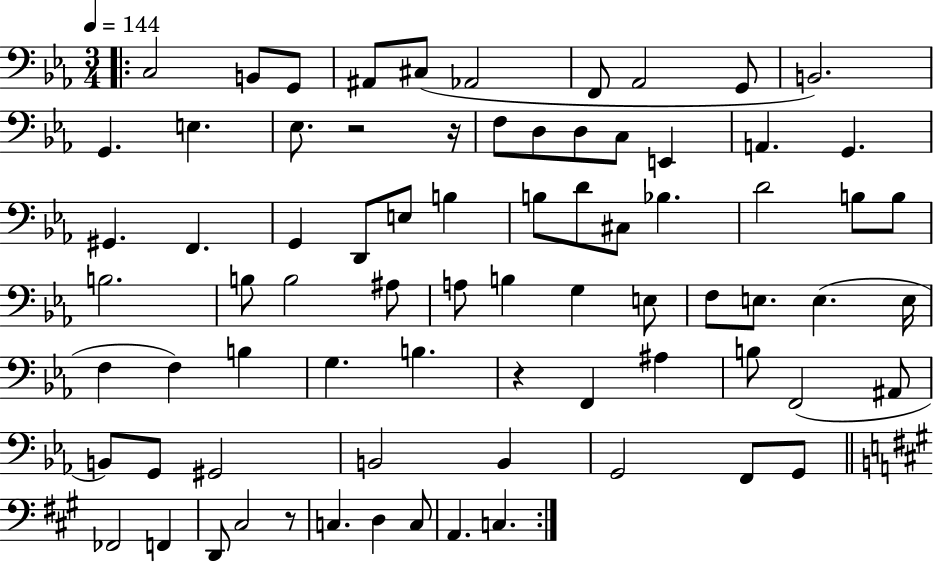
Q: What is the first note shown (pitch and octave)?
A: C3